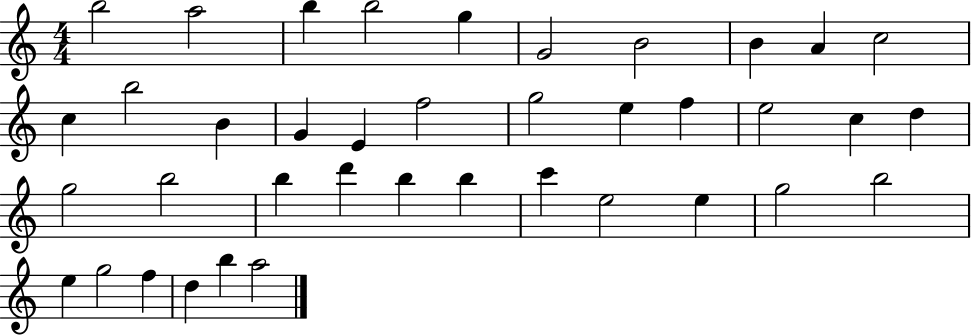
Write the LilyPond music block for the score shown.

{
  \clef treble
  \numericTimeSignature
  \time 4/4
  \key c \major
  b''2 a''2 | b''4 b''2 g''4 | g'2 b'2 | b'4 a'4 c''2 | \break c''4 b''2 b'4 | g'4 e'4 f''2 | g''2 e''4 f''4 | e''2 c''4 d''4 | \break g''2 b''2 | b''4 d'''4 b''4 b''4 | c'''4 e''2 e''4 | g''2 b''2 | \break e''4 g''2 f''4 | d''4 b''4 a''2 | \bar "|."
}